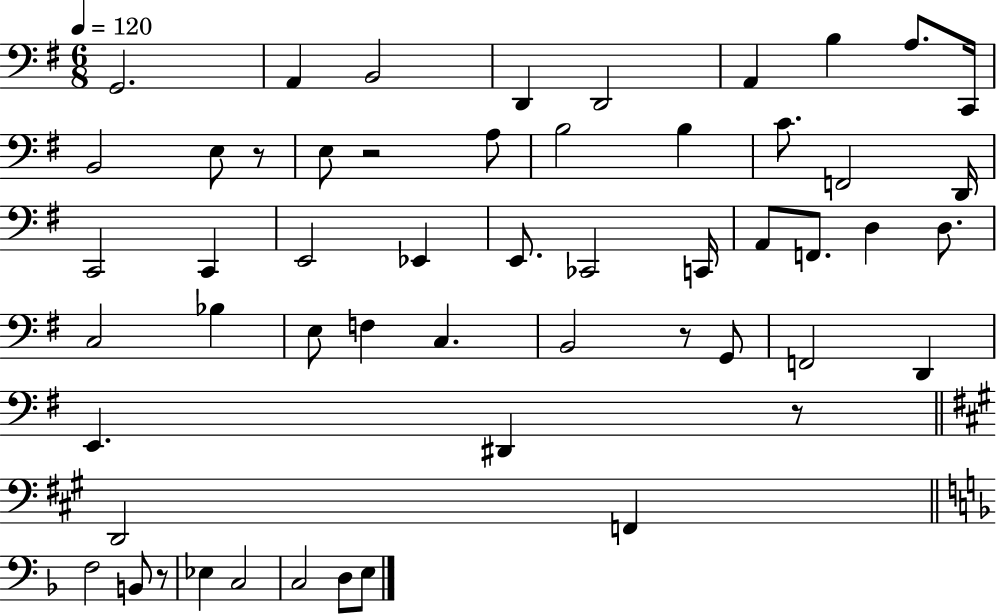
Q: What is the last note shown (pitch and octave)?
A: E3